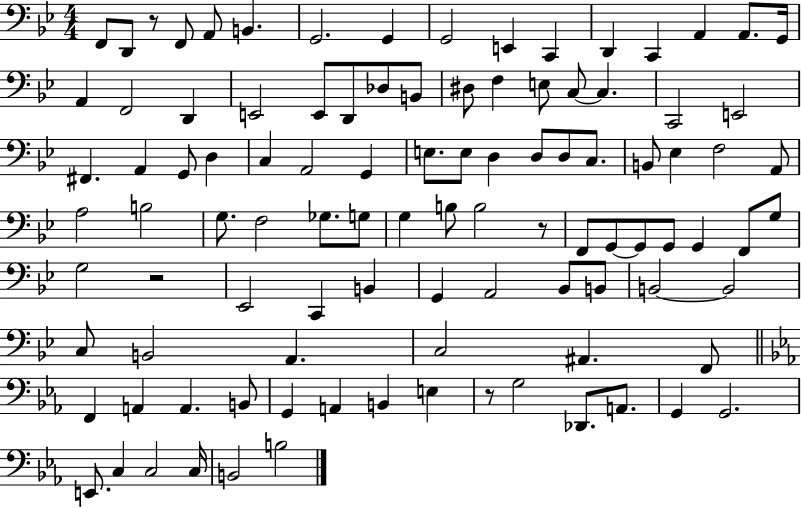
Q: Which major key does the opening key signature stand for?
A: Bb major